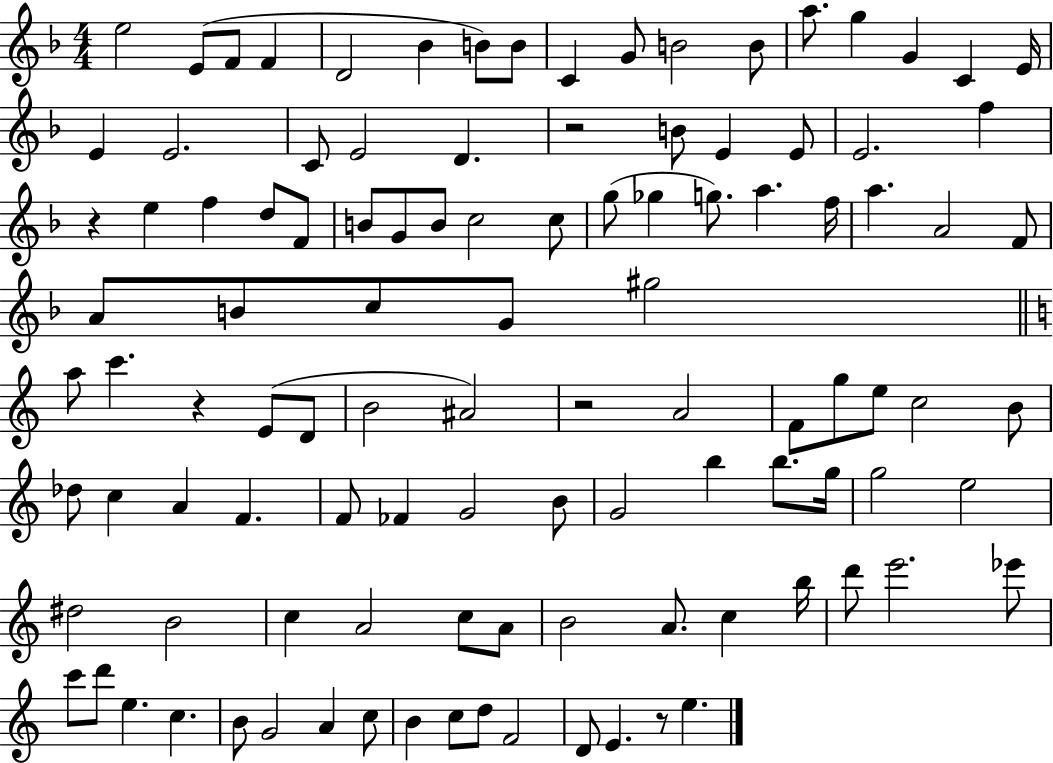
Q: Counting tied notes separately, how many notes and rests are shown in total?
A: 108